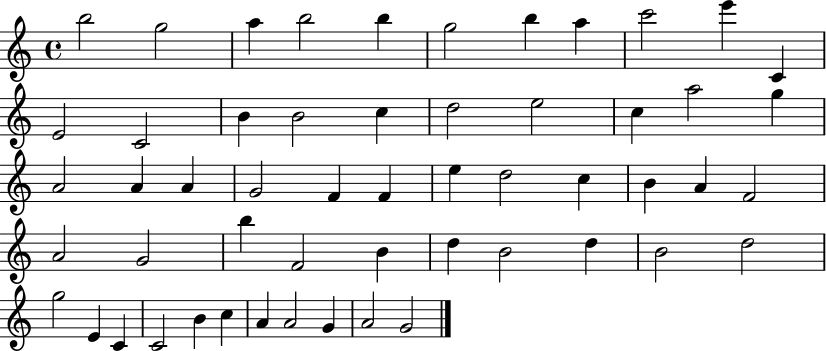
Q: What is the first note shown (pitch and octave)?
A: B5